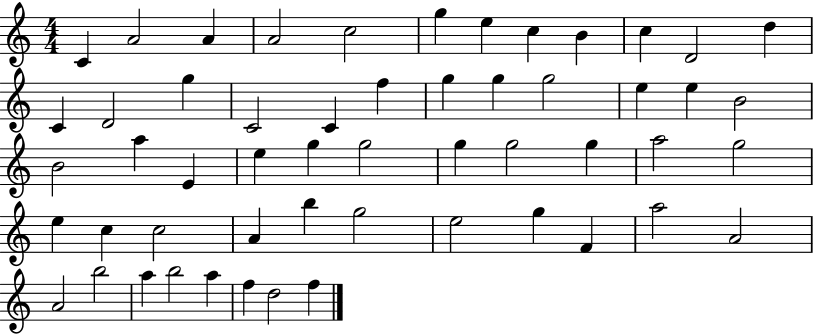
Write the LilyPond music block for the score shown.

{
  \clef treble
  \numericTimeSignature
  \time 4/4
  \key c \major
  c'4 a'2 a'4 | a'2 c''2 | g''4 e''4 c''4 b'4 | c''4 d'2 d''4 | \break c'4 d'2 g''4 | c'2 c'4 f''4 | g''4 g''4 g''2 | e''4 e''4 b'2 | \break b'2 a''4 e'4 | e''4 g''4 g''2 | g''4 g''2 g''4 | a''2 g''2 | \break e''4 c''4 c''2 | a'4 b''4 g''2 | e''2 g''4 f'4 | a''2 a'2 | \break a'2 b''2 | a''4 b''2 a''4 | f''4 d''2 f''4 | \bar "|."
}